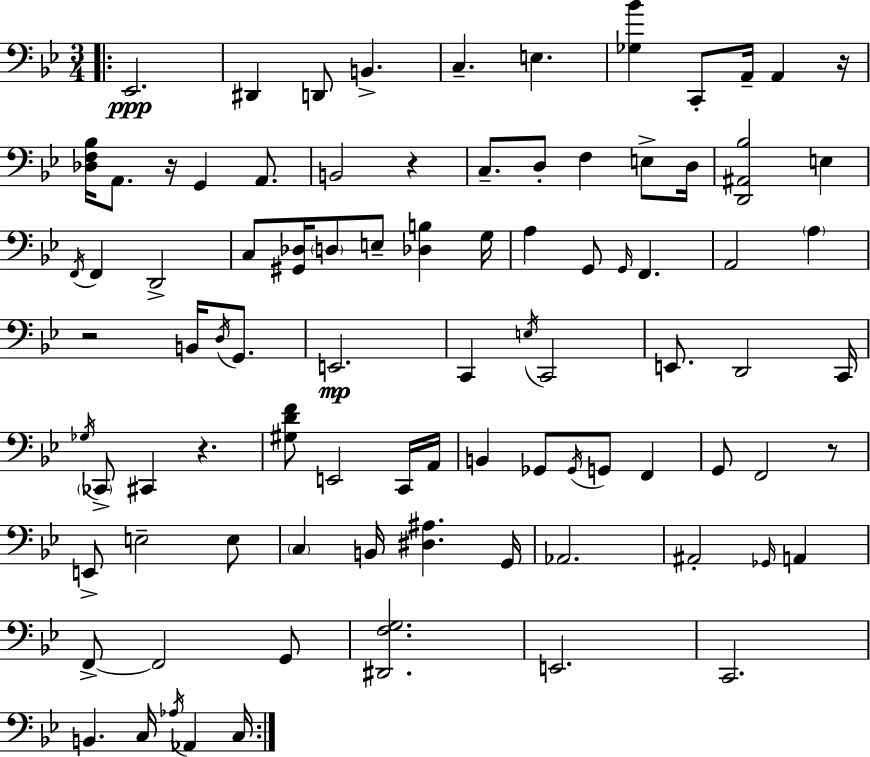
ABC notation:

X:1
T:
M:3/4
L:1/8
K:Bb clef=bass
|: !ppp!E,,6 | ^D,,2 =D,, !accent!=B,,3 | !tenuto!C,3 =E,3 | [_G,B]2 .C,, !tenuto!A,,/2 A,,2 z/2 |
[_D,F,B,]/2 A,,3/2 z/2 G,,2 A,,3/2 | =B,,4 z2 | !tenuto!C,3/2 .D, F,2 !accent!=E, D,/2 | [D,,^A,,B,]4 =E,2 |
{/F,,/2} F,,2 !accent!D,,4 | C, [^G,,_D,]/2 =D, !tenuto!=E, [_D,=B,]2 =G,/2 | A,2 G,, {G,,/2} F,,3 | A,,4 A,2 |
z4 =B,,/2 {/D,/2} G,,3/2 | !mp!=E,,6 | C,,2 {/=E,/2} C,,4 | =E,,3/2 D,,4 C,,/2 |
{/_G,/2} !accent!_C,, ^C,,2 z3 | [^G,DF] =E,,4 C,,/2 A,,/2 | =B,,2 _G,, {/_G,,/2} =G,, F,,2 | G,, F,,4 z |
!accent!=E,, !tenuto!=E,4 =E, | C,2 =B,,/2 [^D,^A,]3 G,,/2 | _A,,6 | .^A,,4 {_G,,/2} =A,,2 |
!accent!F,,- F,,4 G,, | [^D,,F,G,]6 | =E,,6 | C,,6 |
=B,,3 C,/2 {/_A,/2} _A,,2 C,/2 :|